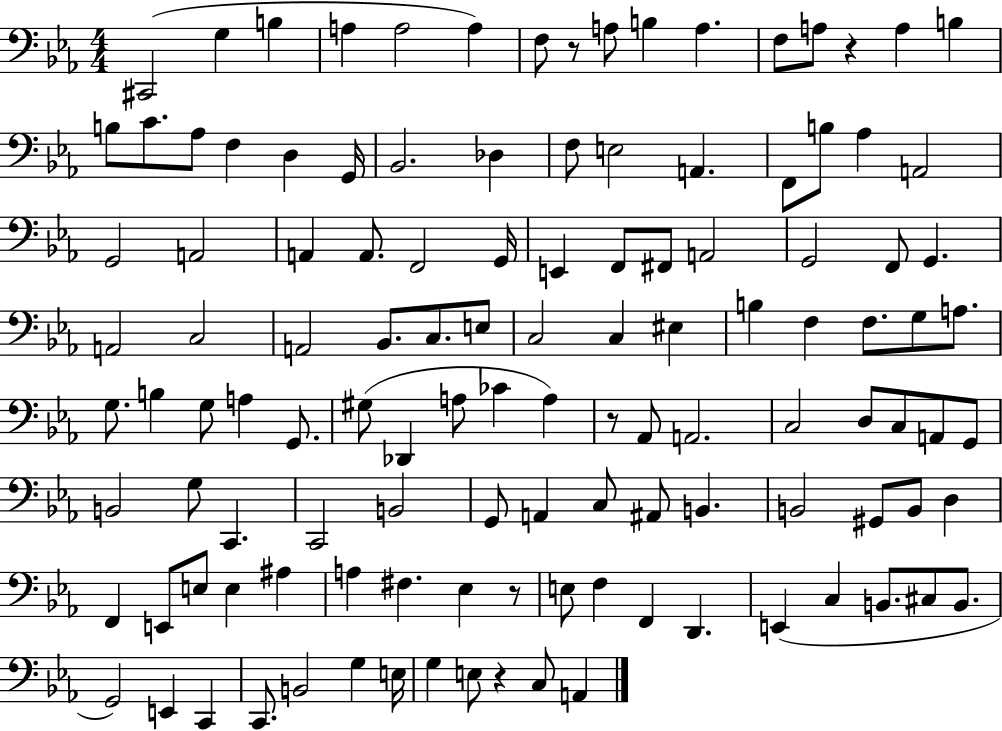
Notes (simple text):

C#2/h G3/q B3/q A3/q A3/h A3/q F3/e R/e A3/e B3/q A3/q. F3/e A3/e R/q A3/q B3/q B3/e C4/e. Ab3/e F3/q D3/q G2/s Bb2/h. Db3/q F3/e E3/h A2/q. F2/e B3/e Ab3/q A2/h G2/h A2/h A2/q A2/e. F2/h G2/s E2/q F2/e F#2/e A2/h G2/h F2/e G2/q. A2/h C3/h A2/h Bb2/e. C3/e. E3/e C3/h C3/q E#3/q B3/q F3/q F3/e. G3/e A3/e. G3/e. B3/q G3/e A3/q G2/e. G#3/e Db2/q A3/e Cb4/q A3/q R/e Ab2/e A2/h. C3/h D3/e C3/e A2/e G2/e B2/h G3/e C2/q. C2/h B2/h G2/e A2/q C3/e A#2/e B2/q. B2/h G#2/e B2/e D3/q F2/q E2/e E3/e E3/q A#3/q A3/q F#3/q. Eb3/q R/e E3/e F3/q F2/q D2/q. E2/q C3/q B2/e. C#3/e B2/e. G2/h E2/q C2/q C2/e. B2/h G3/q E3/s G3/q E3/e R/q C3/e A2/q